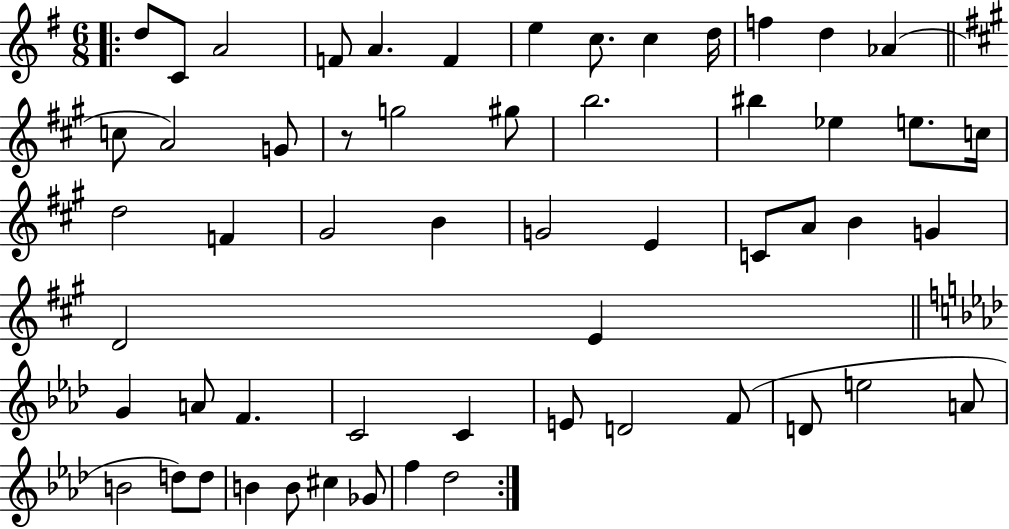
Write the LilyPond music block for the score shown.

{
  \clef treble
  \numericTimeSignature
  \time 6/8
  \key g \major
  \repeat volta 2 { \bar ".|:" d''8 c'8 a'2 | f'8 a'4. f'4 | e''4 c''8. c''4 d''16 | f''4 d''4 aes'4( | \break \bar "||" \break \key a \major c''8 a'2) g'8 | r8 g''2 gis''8 | b''2. | bis''4 ees''4 e''8. c''16 | \break d''2 f'4 | gis'2 b'4 | g'2 e'4 | c'8 a'8 b'4 g'4 | \break d'2 e'4 | \bar "||" \break \key f \minor g'4 a'8 f'4. | c'2 c'4 | e'8 d'2 f'8( | d'8 e''2 a'8 | \break b'2 d''8) d''8 | b'4 b'8 cis''4 ges'8 | f''4 des''2 | }
}